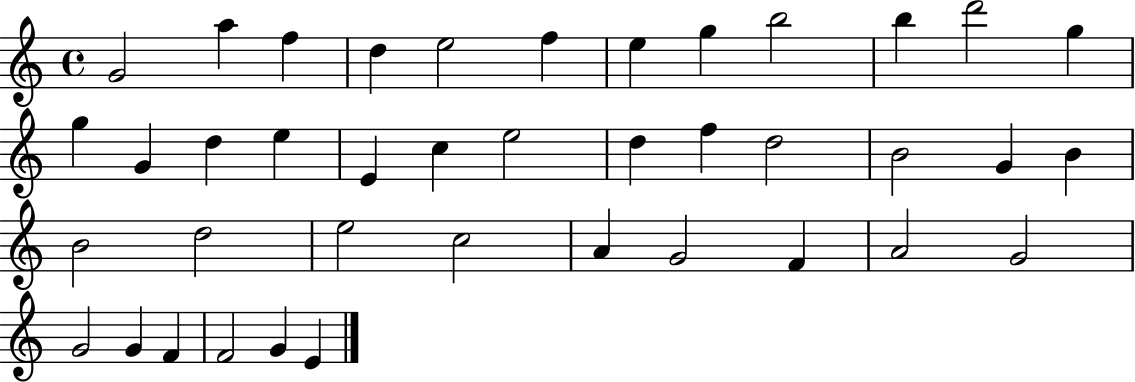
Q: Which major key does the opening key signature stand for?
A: C major